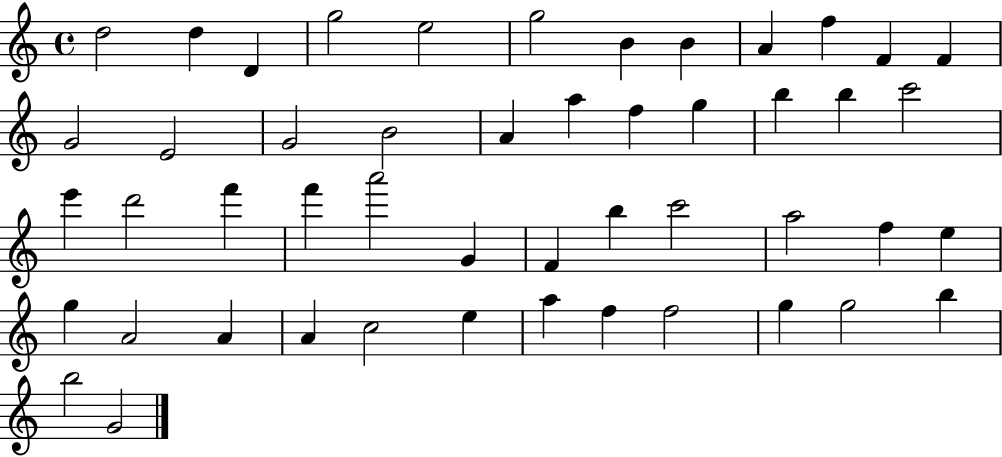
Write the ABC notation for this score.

X:1
T:
M:C
L:1/8
K:C
d4 d2 D2 | g4 e4 | g4 B2 B2 | A2 f2 F2 F2 |
G4 E4 | G4 B4 | A2 a2 f2 g2 | b2 b2 c'4 |
e'2 d'4 f'2 | f'2 a'4 G2 | F2 b2 c'4 | a4 f2 e2 |
g2 A4 A2 | A2 c4 e2 | a2 f2 f4 | g2 g4 b2 |
b4 G4 |]